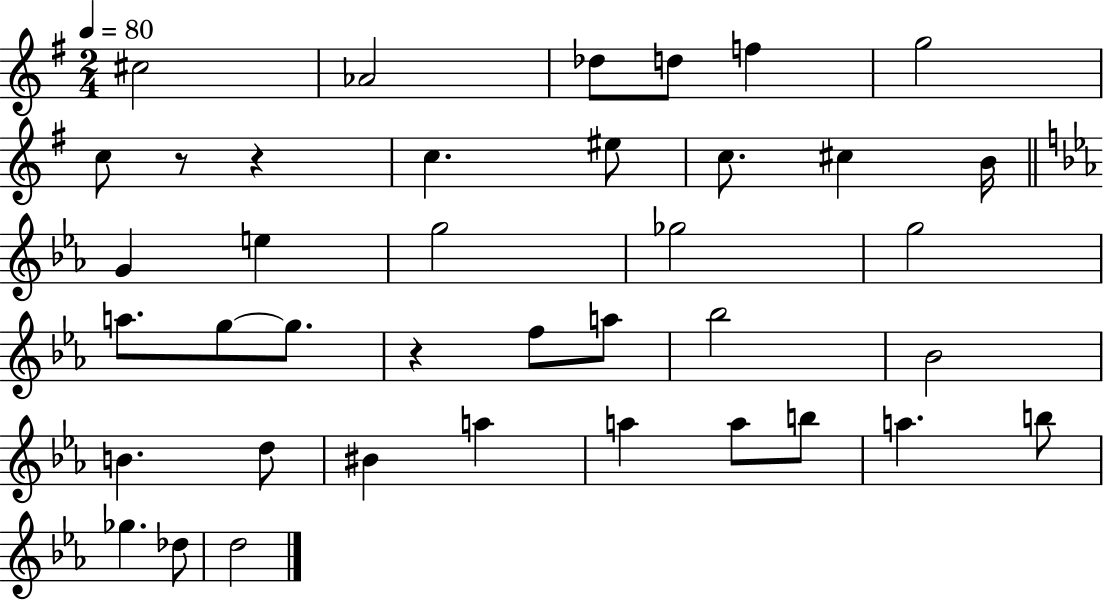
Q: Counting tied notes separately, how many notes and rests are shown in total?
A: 39